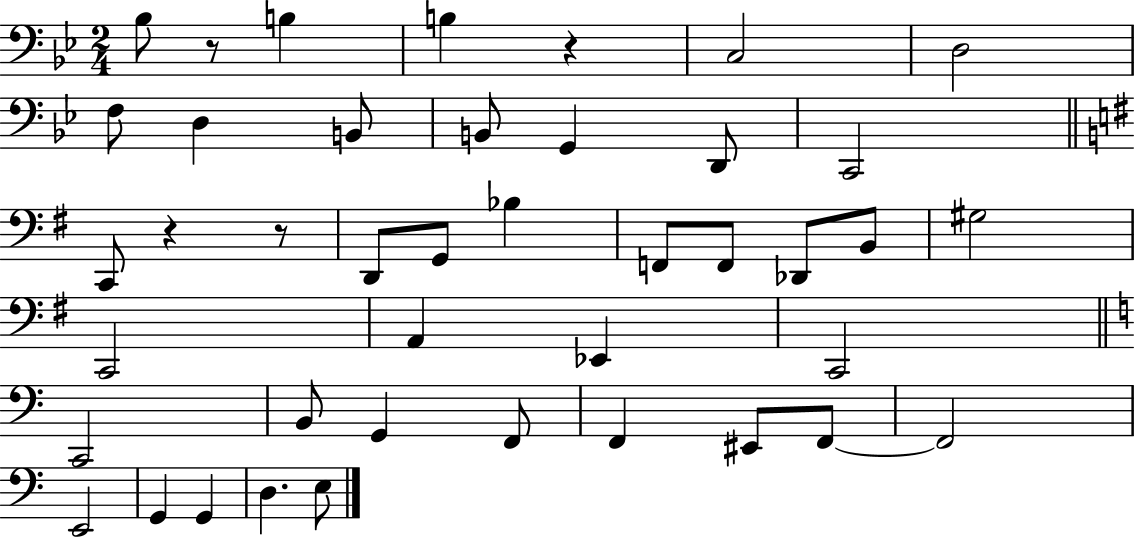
Bb3/e R/e B3/q B3/q R/q C3/h D3/h F3/e D3/q B2/e B2/e G2/q D2/e C2/h C2/e R/q R/e D2/e G2/e Bb3/q F2/e F2/e Db2/e B2/e G#3/h C2/h A2/q Eb2/q C2/h C2/h B2/e G2/q F2/e F2/q E#2/e F2/e F2/h E2/h G2/q G2/q D3/q. E3/e